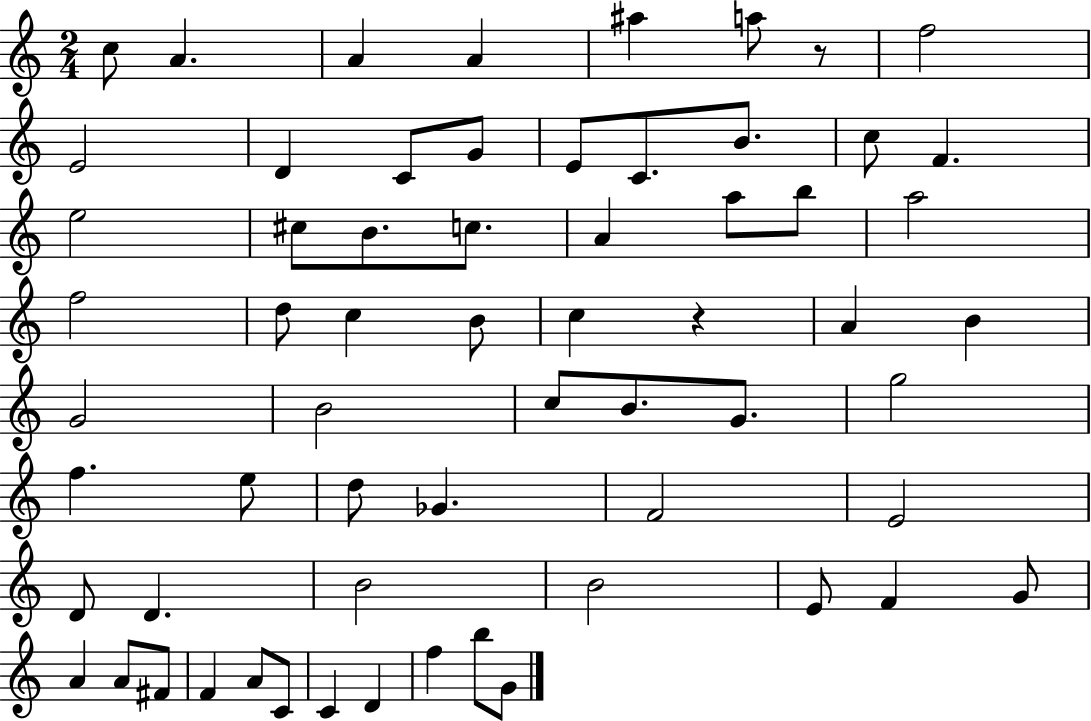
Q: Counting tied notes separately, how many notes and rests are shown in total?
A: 63